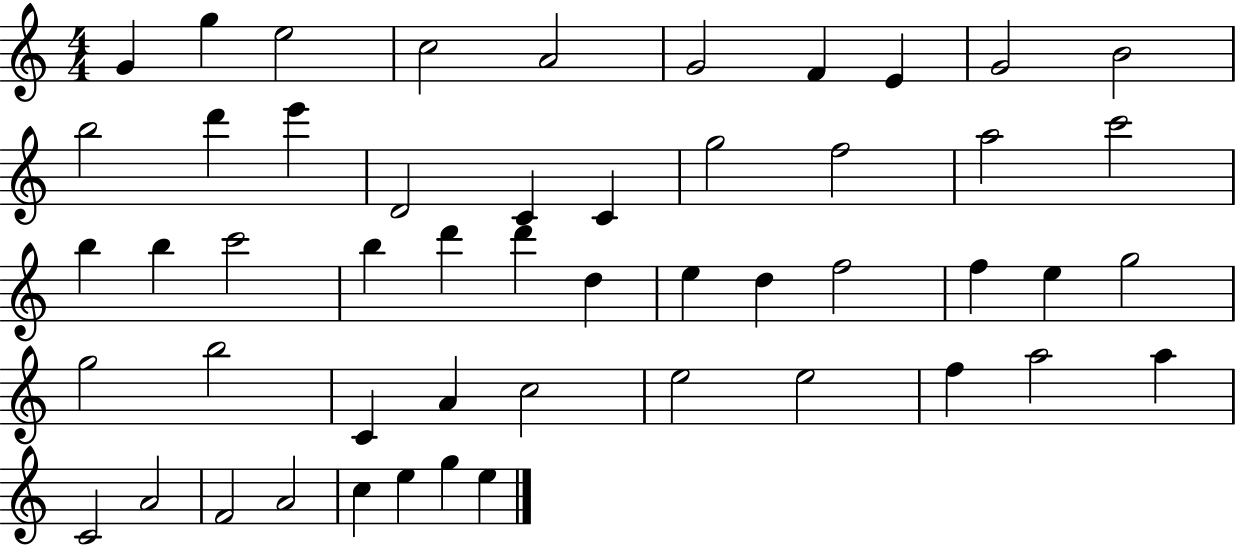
G4/q G5/q E5/h C5/h A4/h G4/h F4/q E4/q G4/h B4/h B5/h D6/q E6/q D4/h C4/q C4/q G5/h F5/h A5/h C6/h B5/q B5/q C6/h B5/q D6/q D6/q D5/q E5/q D5/q F5/h F5/q E5/q G5/h G5/h B5/h C4/q A4/q C5/h E5/h E5/h F5/q A5/h A5/q C4/h A4/h F4/h A4/h C5/q E5/q G5/q E5/q